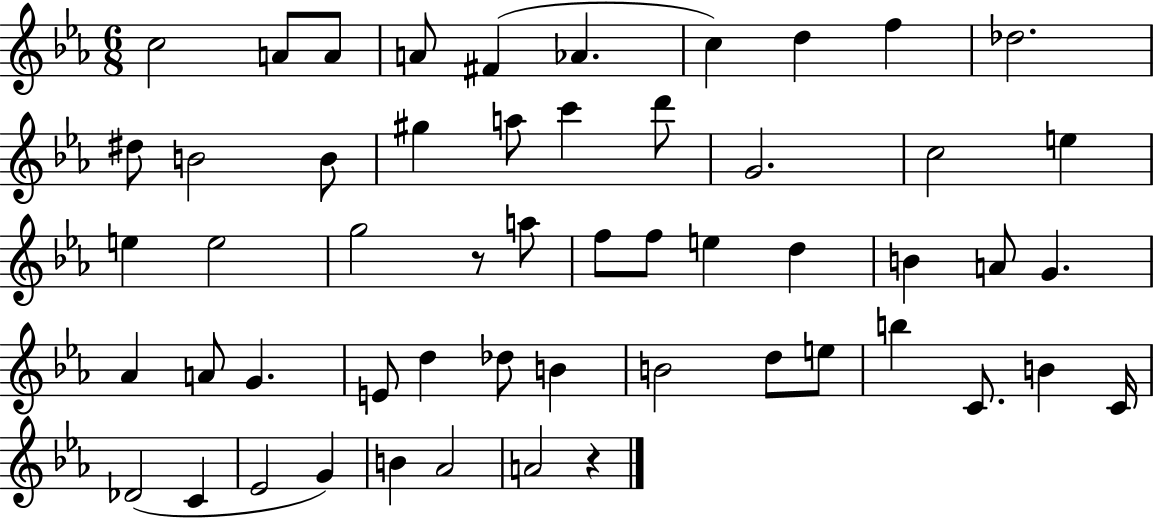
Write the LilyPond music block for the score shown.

{
  \clef treble
  \numericTimeSignature
  \time 6/8
  \key ees \major
  c''2 a'8 a'8 | a'8 fis'4( aes'4. | c''4) d''4 f''4 | des''2. | \break dis''8 b'2 b'8 | gis''4 a''8 c'''4 d'''8 | g'2. | c''2 e''4 | \break e''4 e''2 | g''2 r8 a''8 | f''8 f''8 e''4 d''4 | b'4 a'8 g'4. | \break aes'4 a'8 g'4. | e'8 d''4 des''8 b'4 | b'2 d''8 e''8 | b''4 c'8. b'4 c'16 | \break des'2( c'4 | ees'2 g'4) | b'4 aes'2 | a'2 r4 | \break \bar "|."
}